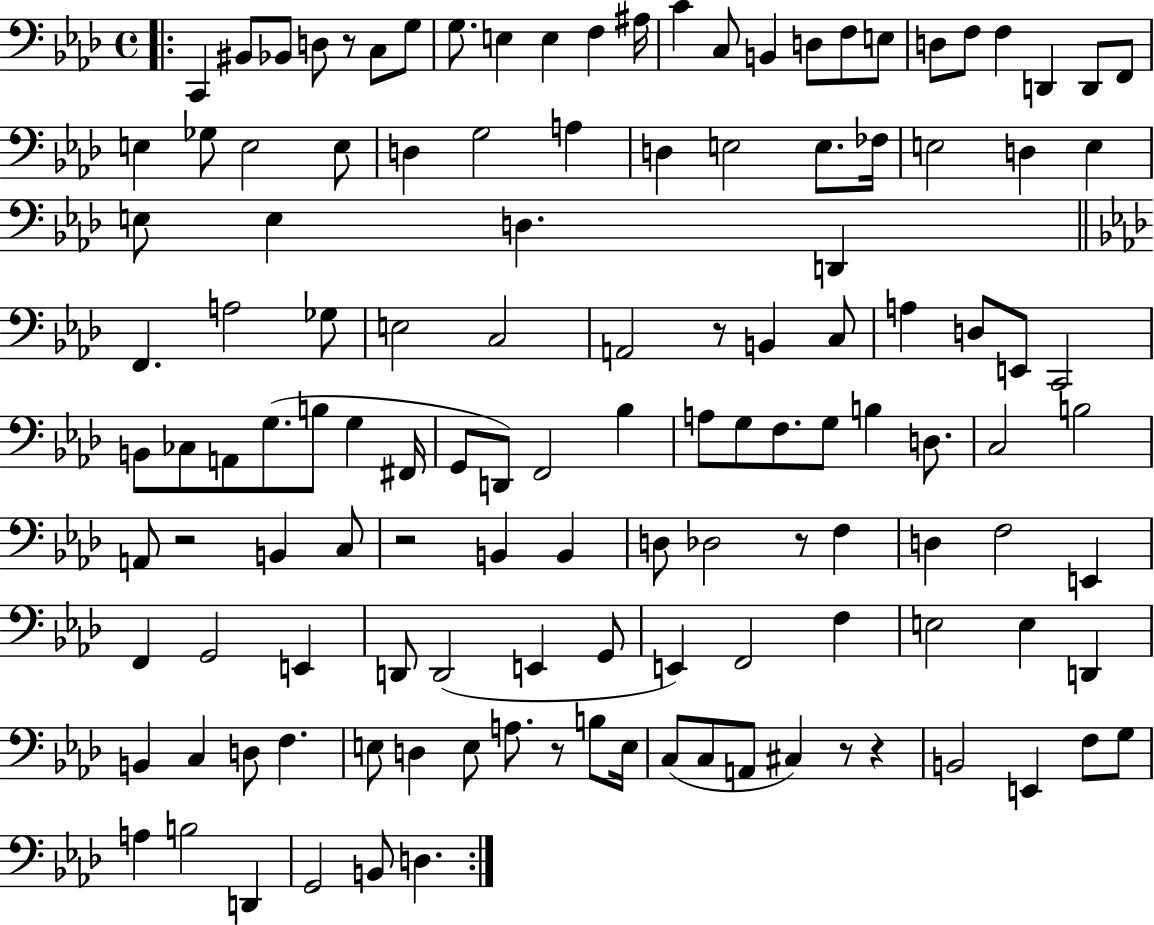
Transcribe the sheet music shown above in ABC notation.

X:1
T:
M:C
L:1/8
K:Ab clef=bass
|: C,,2 ^B,, _B,, =D, z C, G, | G,3/2 =E,2 =E,2 F,2 ^A,/2 | C2 C, =B,,2 =D, F, =E, | =D, F, F,2 =D,,2 =D,, F,, |
=E,2 _G, =E,4 =E, | =D,2 G,4 =A,2 | =D,2 =E,4 =E,3/2 _F,/2 | =E,4 =D,2 =E,2 |
=E, =E,2 =D,3 =D,,2 ||
K:Fm clef=bass
F,,3 =A,4 _G, | =E,4 C,4 | =A,,4 z =B,,2 C, | =A,2 =D, =E,, C,,4 |
=B,, _C, =A,, (G,3/2 =B, G,2 ^F,,/2 | G,, =D,,) F,,4 B,2 | =A, G, F,3/2 G, =B,2 =D,3/2 | C,4 =B,4 |
=A,, z4 =B,,2 C, | z4 =B,,2 =B,,2 | =D, _D,4 z F,2 | =D,2 F,4 =E,,2 |
F,,2 G,,4 =E,,2 | =D,, (=D,,4 =E,,2 G,, | =E,,2) F,,4 F,2 | =E,4 =E,2 =D,,2 |
=B,,2 C,2 =D, F,3 | =E, =D,2 =E, =A,3/2 z =B, =E,/2 | (C, C, =A,, ^C,2) z z2 | =B,,4 =E,,2 F, G, |
=A,2 =B,4 =D,,2 | G,,4 =B,, =D,3 :|